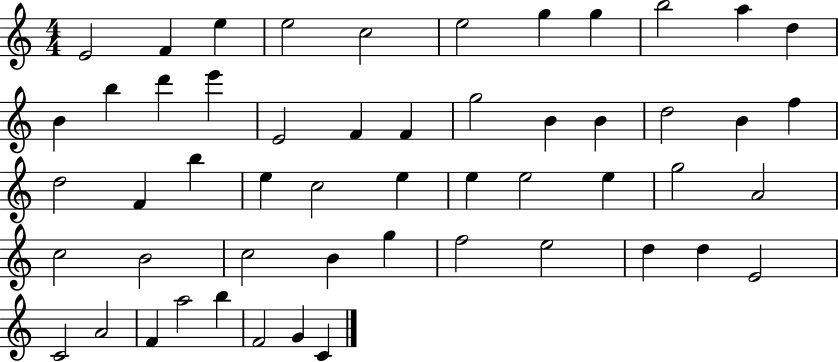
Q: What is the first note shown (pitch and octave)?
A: E4